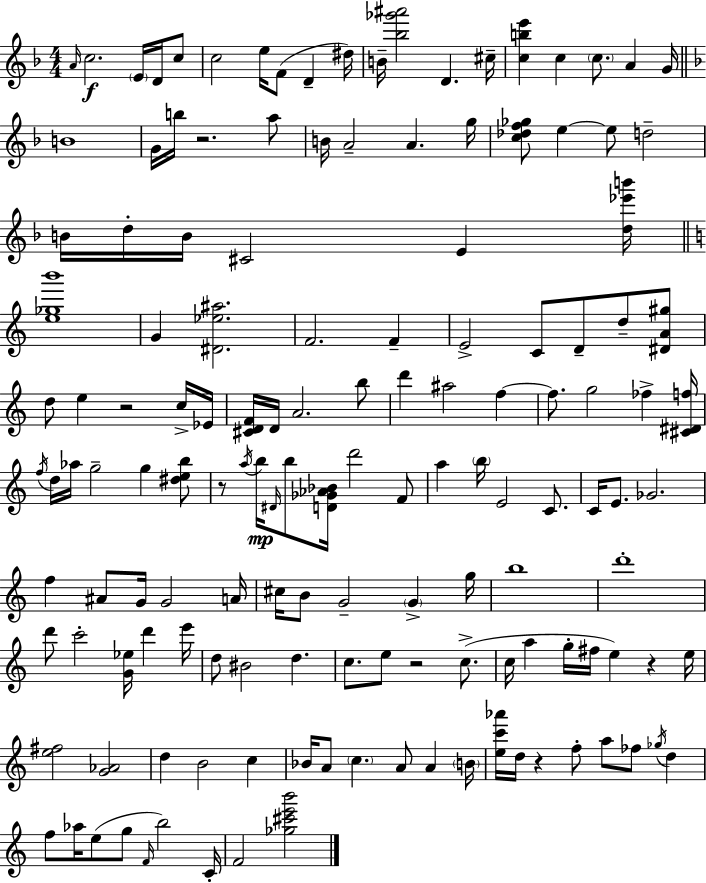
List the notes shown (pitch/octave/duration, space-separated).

{A4/s} C5/h. E4/s D4/s C5/e C5/h E5/s F4/e D4/q D#5/s B4/s [Bb5,Gb6,A#6]/h D4/q. C#5/s [C5,B5,E6]/q C5/q C5/e. A4/q G4/s B4/w G4/s B5/s R/h. A5/e B4/s A4/h A4/q. G5/s [C5,Db5,F5,Gb5]/e E5/q E5/e D5/h B4/s D5/s B4/s C#4/h E4/q [D5,Eb6,B6]/s [E5,Gb5,B6]/w G4/q [D#4,Eb5,A#5]/h. F4/h. F4/q E4/h C4/e D4/e D5/e [D#4,A4,G#5]/e D5/e E5/q R/h C5/s Eb4/s [C#4,D4,F4]/s D4/s A4/h. B5/e D6/q A#5/h F5/q F5/e. G5/h Fb5/q [C#4,D#4,F5]/s {F5/s} D5/s Ab5/s G5/h G5/q [D#5,E5,B5]/e R/e {A5/s} B5/s {D#4/s} B5/e [D4,Gb4,Ab4,Bb4]/s D6/h F4/e A5/q B5/s E4/h C4/e. C4/s E4/e. Gb4/h. F5/q A#4/e G4/s G4/h A4/s C#5/s B4/e G4/h G4/q G5/s B5/w D6/w D6/e C6/h [G4,Eb5]/s D6/q E6/s D5/e B#4/h D5/q. C5/e. E5/e R/h C5/e. C5/s A5/q G5/s F#5/s E5/q R/q E5/s [E5,F#5]/h [G4,Ab4]/h D5/q B4/h C5/q Bb4/s A4/e C5/q. A4/e A4/q B4/s [E5,C6,Ab6]/s D5/s R/q F5/e A5/e Fb5/e {Gb5/s} D5/q F5/e Ab5/s E5/e G5/e {F4/s} B5/h C4/s F4/h [Gb5,C#6,E6,B6]/h